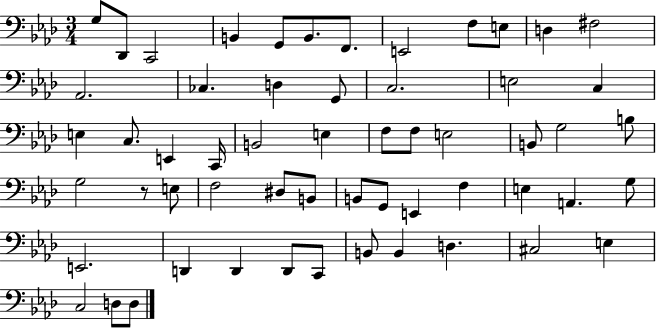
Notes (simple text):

G3/e Db2/e C2/h B2/q G2/e B2/e. F2/e. E2/h F3/e E3/e D3/q F#3/h Ab2/h. Cb3/q. D3/q G2/e C3/h. E3/h C3/q E3/q C3/e. E2/q C2/s B2/h E3/q F3/e F3/e E3/h B2/e G3/h B3/e G3/h R/e E3/e F3/h D#3/e B2/e B2/e G2/e E2/q F3/q E3/q A2/q. G3/e E2/h. D2/q D2/q D2/e C2/e B2/e B2/q D3/q. C#3/h E3/q C3/h D3/e D3/e